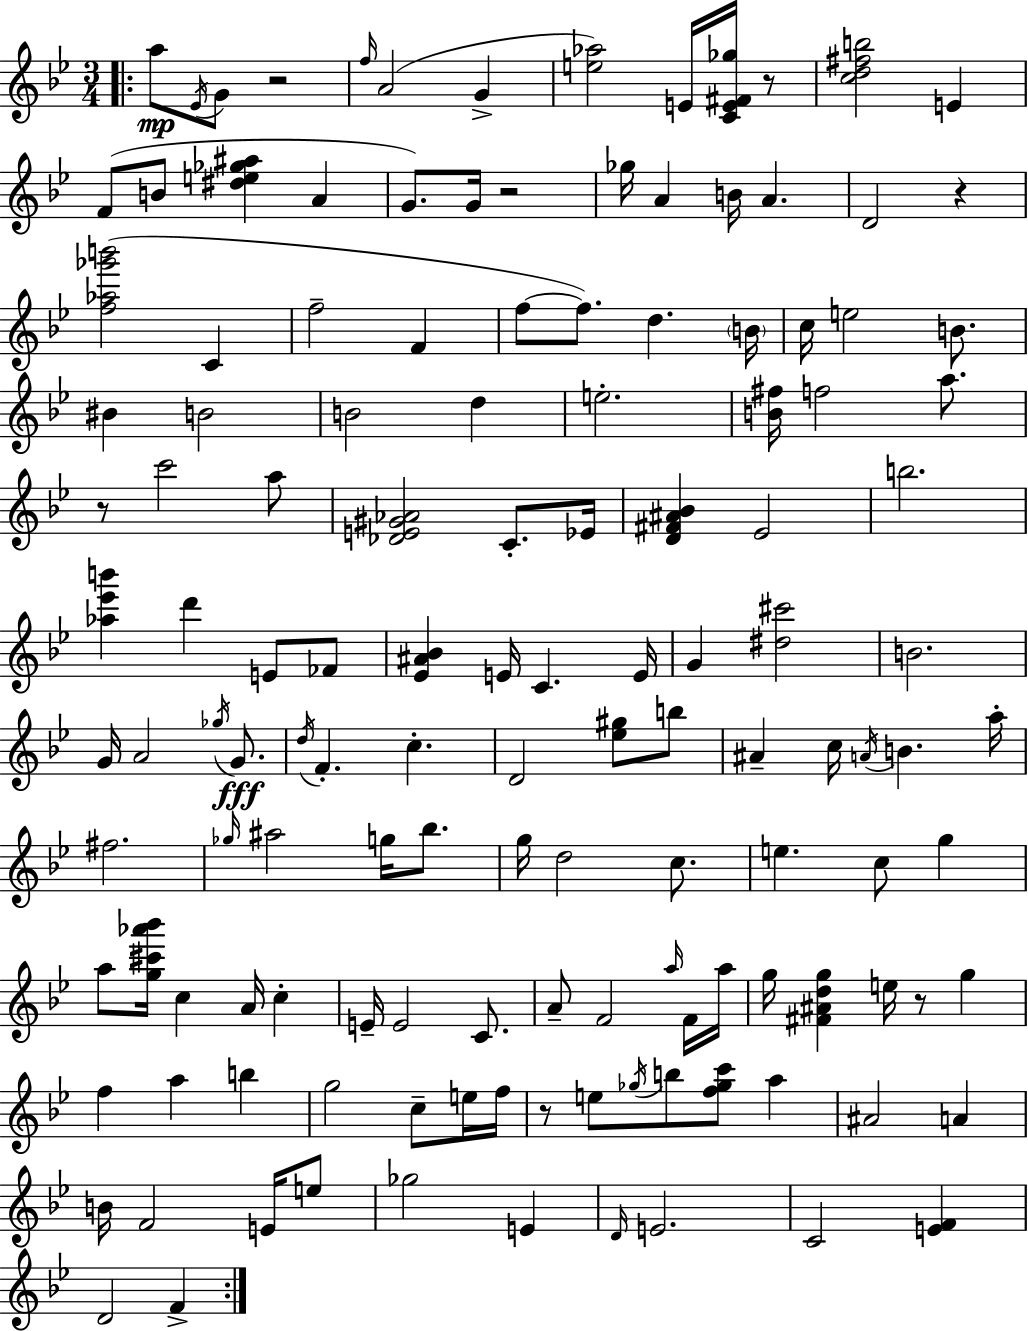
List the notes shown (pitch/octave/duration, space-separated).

A5/e {Eb4/s} G4/e R/h {F5/s} A4/h G4/q [E5,Ab5]/h E4/s [C4,E4,F#4,Gb5]/s R/e [C5,D5,F#5,B5]/h E4/q F4/e B4/e [D#5,E5,Gb5,A#5]/q A4/q G4/e. G4/s R/h Gb5/s A4/q B4/s A4/q. D4/h R/q [F5,Ab5,Gb6,B6]/h C4/q F5/h F4/q F5/e F5/e. D5/q. B4/s C5/s E5/h B4/e. B#4/q B4/h B4/h D5/q E5/h. [B4,F#5]/s F5/h A5/e. R/e C6/h A5/e [Db4,E4,G#4,Ab4]/h C4/e. Eb4/s [D4,F#4,A#4,Bb4]/q Eb4/h B5/h. [Ab5,Eb6,B6]/q D6/q E4/e Fb4/e [Eb4,A#4,Bb4]/q E4/s C4/q. E4/s G4/q [D#5,C#6]/h B4/h. G4/s A4/h {Gb5/s} G4/e. {D5/s} F4/q. C5/q. D4/h [Eb5,G#5]/e B5/e A#4/q C5/s {A4/s} B4/q. A5/s F#5/h. {Gb5/s} A#5/h G5/s Bb5/e. G5/s D5/h C5/e. E5/q. C5/e G5/q A5/e [G5,C#6,Ab6,Bb6]/s C5/q A4/s C5/q E4/s E4/h C4/e. A4/e F4/h {A5/s} F4/s A5/s G5/s [F#4,A#4,D5,G5]/q E5/s R/e G5/q F5/q A5/q B5/q G5/h C5/e E5/s F5/s R/e E5/e {Gb5/s} B5/e [F5,Gb5,C6]/e A5/q A#4/h A4/q B4/s F4/h E4/s E5/e Gb5/h E4/q {D4/s} E4/h. C4/h [E4,F4]/q D4/h F4/q